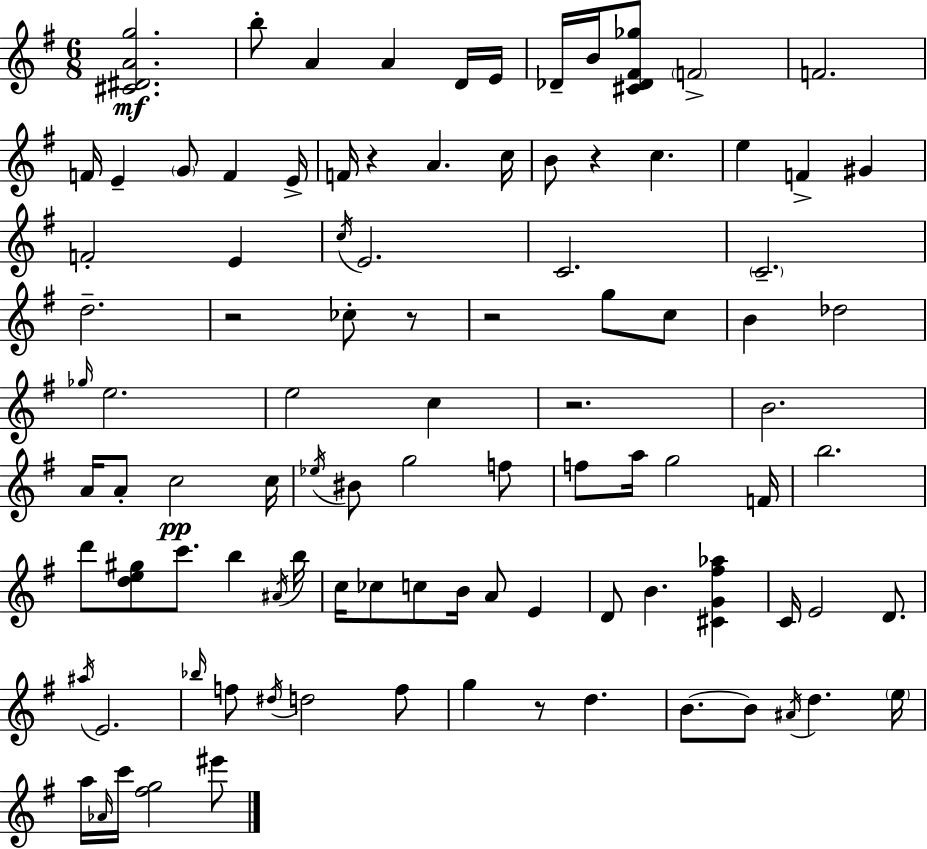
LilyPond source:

{
  \clef treble
  \numericTimeSignature
  \time 6/8
  \key g \major
  <cis' dis' a' g''>2.\mf | b''8-. a'4 a'4 d'16 e'16 | des'16-- b'16 <cis' des' fis' ges''>8 \parenthesize f'2-> | f'2. | \break f'16 e'4-- \parenthesize g'8 f'4 e'16-> | f'16 r4 a'4. c''16 | b'8 r4 c''4. | e''4 f'4-> gis'4 | \break f'2-. e'4 | \acciaccatura { c''16 } e'2. | c'2. | \parenthesize c'2.-- | \break d''2.-- | r2 ces''8-. r8 | r2 g''8 c''8 | b'4 des''2 | \break \grace { ges''16 } e''2. | e''2 c''4 | r2. | b'2. | \break a'16 a'8-. c''2\pp c''16 | \acciaccatura { ees''16 } bis'8 g''2 f''8 | f''8 a''16 g''2 f'16 | b''2. | \break d'''8 <d'' e'' gis''>8 c'''8. b''4 \acciaccatura { ais'16 } b''16 | c''16 ces''8 c''8 b'16 a'8 e'4 | d'8 b'4. <cis' g' fis'' aes''>4 | c'16 e'2 d'8. | \break \acciaccatura { ais''16 } e'2. | \grace { bes''16 } f''8 \acciaccatura { dis''16 } d''2 f''8 | g''4 r8 d''4. | b'8.~ b'8 \acciaccatura { ais'16 } d''4. \parenthesize e''16 | \break a''16 \grace { aes'16 } c'''16 <fis'' g''>2 eis'''8 | \bar "|."
}